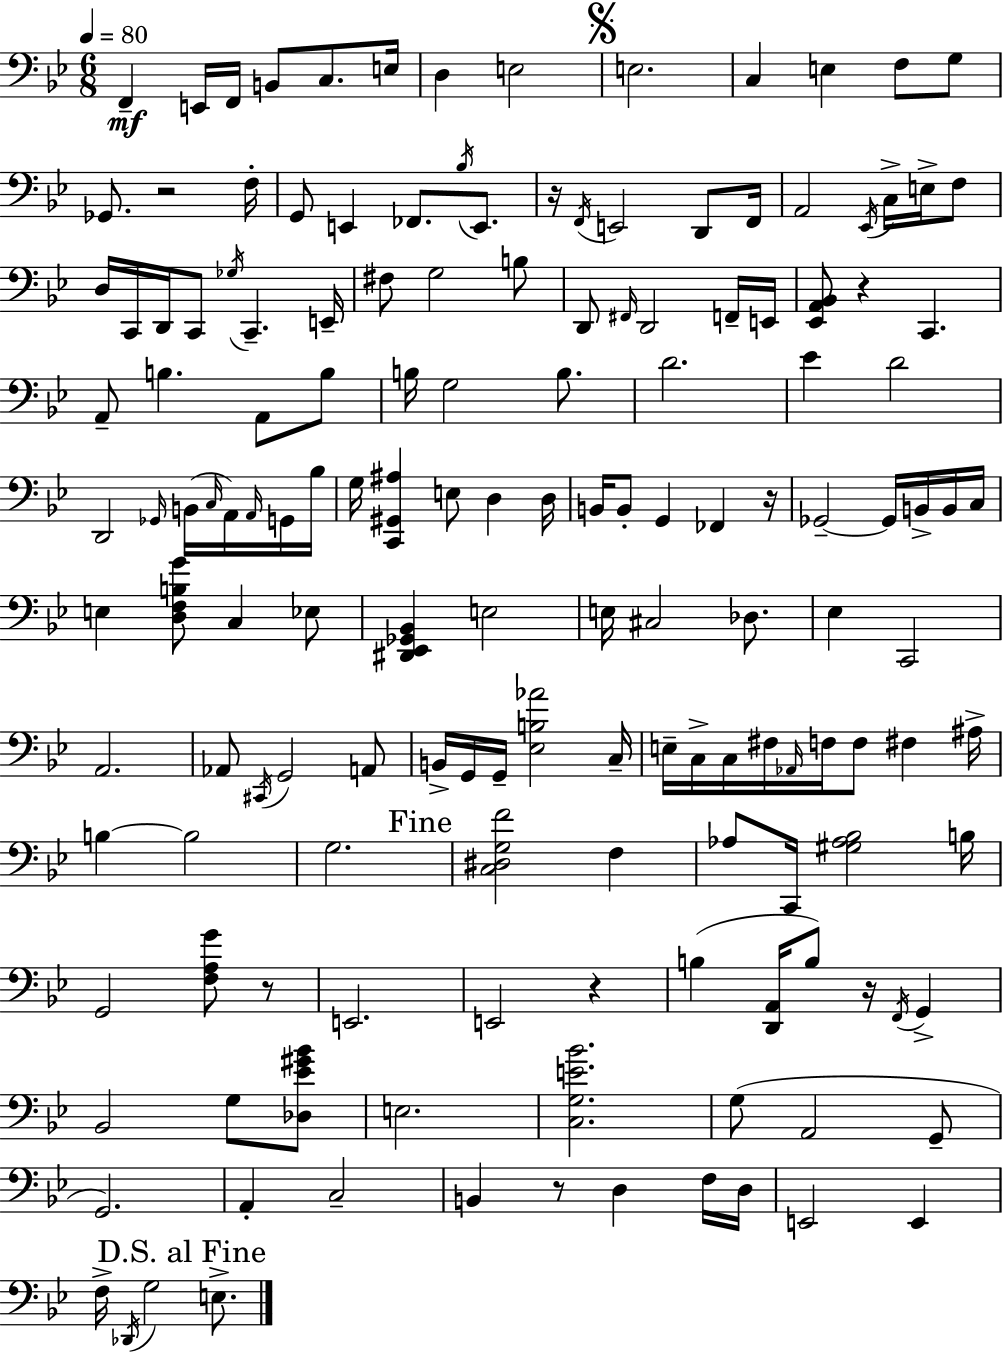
F2/q E2/s F2/s B2/e C3/e. E3/s D3/q E3/h E3/h. C3/q E3/q F3/e G3/e Gb2/e. R/h F3/s G2/e E2/q Fb2/e. {Bb3/s} E2/e. R/s {F2/s} E2/h D2/e F2/s A2/h {Eb2/s} C3/s E3/s F3/e D3/s C2/s D2/s C2/e {Gb3/s} C2/q. E2/s F#3/e G3/h B3/e D2/e {F#2/s} D2/h F2/s E2/s [Eb2,A2,Bb2]/e R/q C2/q. A2/e B3/q. A2/e B3/e B3/s G3/h B3/e. D4/h. Eb4/q D4/h D2/h {Gb2/s} B2/s {C3/s} A2/s {A2/s} G2/s Bb3/s G3/s [C2,G#2,A#3]/q E3/e D3/q D3/s B2/s B2/e G2/q Fb2/q R/s Gb2/h Gb2/s B2/s B2/s C3/s E3/q [D3,F3,B3,G4]/e C3/q Eb3/e [D#2,Eb2,Gb2,Bb2]/q E3/h E3/s C#3/h Db3/e. Eb3/q C2/h A2/h. Ab2/e {C#2/s} G2/h A2/e B2/s G2/s G2/s [Eb3,B3,Ab4]/h C3/s E3/s C3/s C3/s F#3/s {Ab2/s} F3/s F3/e F#3/q A#3/s B3/q B3/h G3/h. [C3,D#3,G3,F4]/h F3/q Ab3/e C2/s [G#3,Ab3,Bb3]/h B3/s G2/h [F3,A3,G4]/e R/e E2/h. E2/h R/q B3/q [D2,A2]/s B3/e R/s {F2/s} G2/q Bb2/h G3/e [Db3,Eb4,G#4,Bb4]/e E3/h. [C3,G3,E4,Bb4]/h. G3/e A2/h G2/e G2/h. A2/q C3/h B2/q R/e D3/q F3/s D3/s E2/h E2/q F3/s {Db2/s} G3/h E3/e.